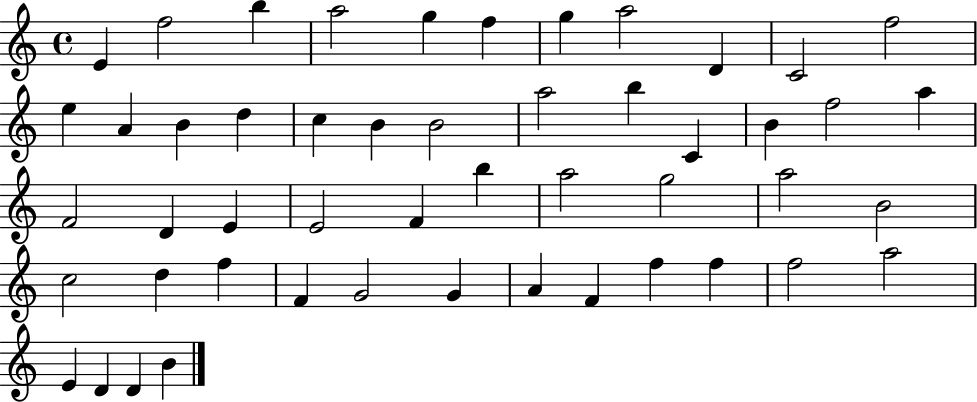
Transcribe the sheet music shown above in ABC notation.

X:1
T:
M:C
L:1/8
K:C
E2 f4 b2 | a4 g2 f2 | g2 a4 D2 | C4 f4 |
e2 A2 B2 d2 | c2 B2 B4 | a4 b2 C2 | B2 f4 a2 |
F4 D2 E2 | E4 F2 b2 | a4 g4 | a4 B4 |
c4 d2 f2 | F2 G4 G2 | A2 F2 f2 f2 | f4 a4 |
E2 D2 D2 B2 |]